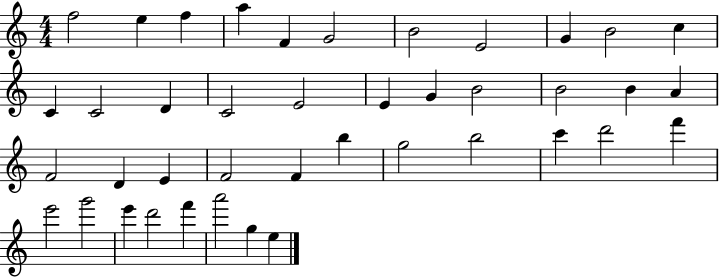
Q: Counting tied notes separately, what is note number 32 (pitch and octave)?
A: D6